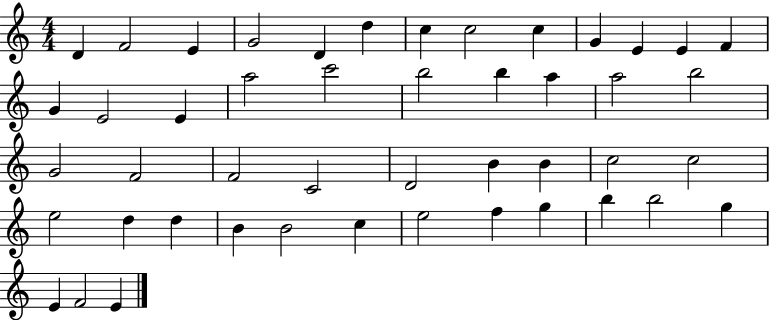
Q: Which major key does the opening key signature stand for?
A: C major